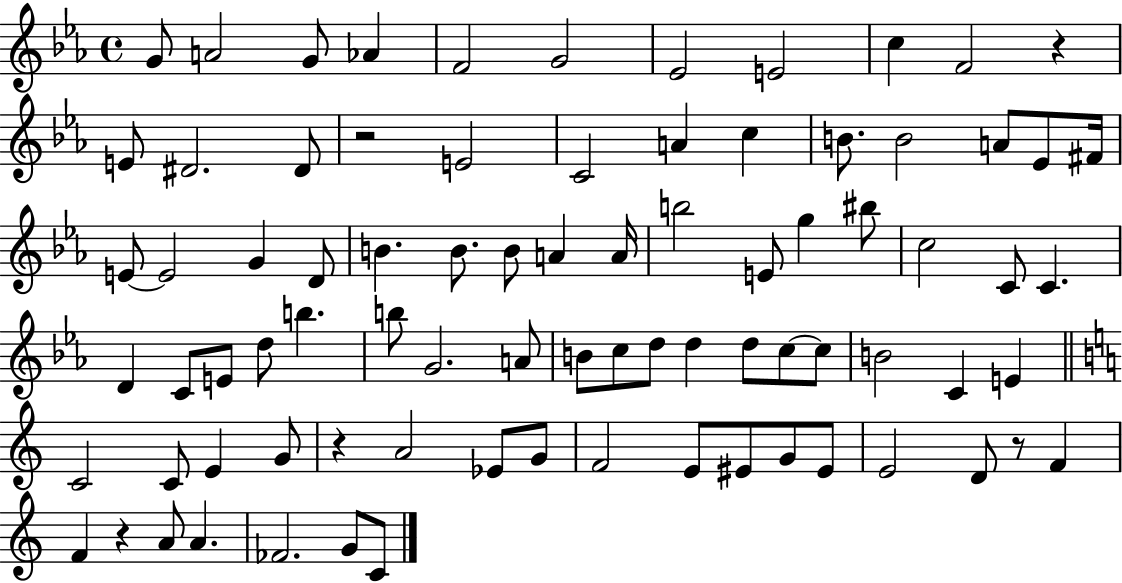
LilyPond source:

{
  \clef treble
  \time 4/4
  \defaultTimeSignature
  \key ees \major
  g'8 a'2 g'8 aes'4 | f'2 g'2 | ees'2 e'2 | c''4 f'2 r4 | \break e'8 dis'2. dis'8 | r2 e'2 | c'2 a'4 c''4 | b'8. b'2 a'8 ees'8 fis'16 | \break e'8~ e'2 g'4 d'8 | b'4. b'8. b'8 a'4 a'16 | b''2 e'8 g''4 bis''8 | c''2 c'8 c'4. | \break d'4 c'8 e'8 d''8 b''4. | b''8 g'2. a'8 | b'8 c''8 d''8 d''4 d''8 c''8~ c''8 | b'2 c'4 e'4 | \break \bar "||" \break \key c \major c'2 c'8 e'4 g'8 | r4 a'2 ees'8 g'8 | f'2 e'8 eis'8 g'8 eis'8 | e'2 d'8 r8 f'4 | \break f'4 r4 a'8 a'4. | fes'2. g'8 c'8 | \bar "|."
}